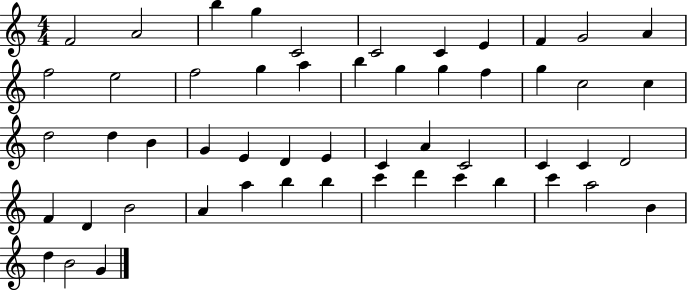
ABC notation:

X:1
T:
M:4/4
L:1/8
K:C
F4 A4 | b2 g2 C4 | C4 C2 E2 | F2 G4 A2 |
f4 e4 | f4 g2 a2 | b2 g2 g2 f2 | g2 c4 c2 |
d4 d2 B2 | G2 E2 D2 E2 | C2 A2 C4 | C2 C2 D4 |
F2 D2 B4 | A2 a2 b2 b2 | c'2 d'2 c'2 b2 | c'2 a4 B2 |
d2 B4 G2 |]